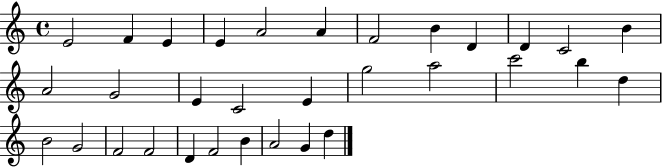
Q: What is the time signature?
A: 4/4